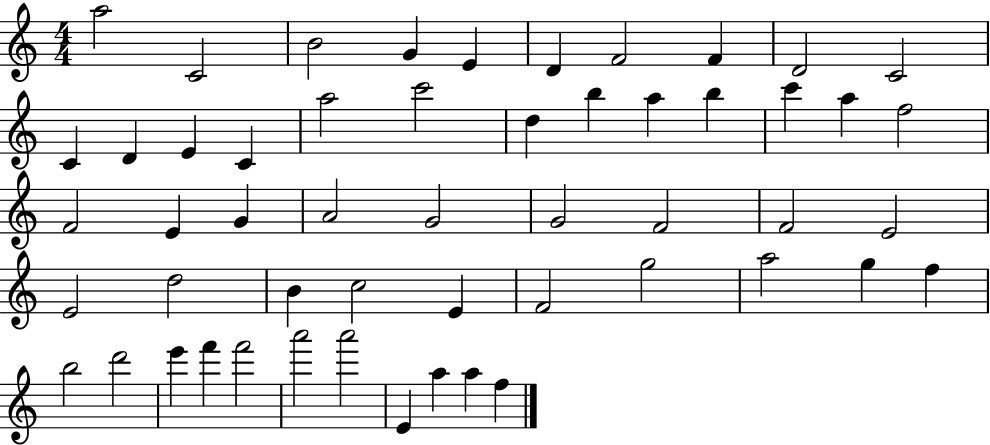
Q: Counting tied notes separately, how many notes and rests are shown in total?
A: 53